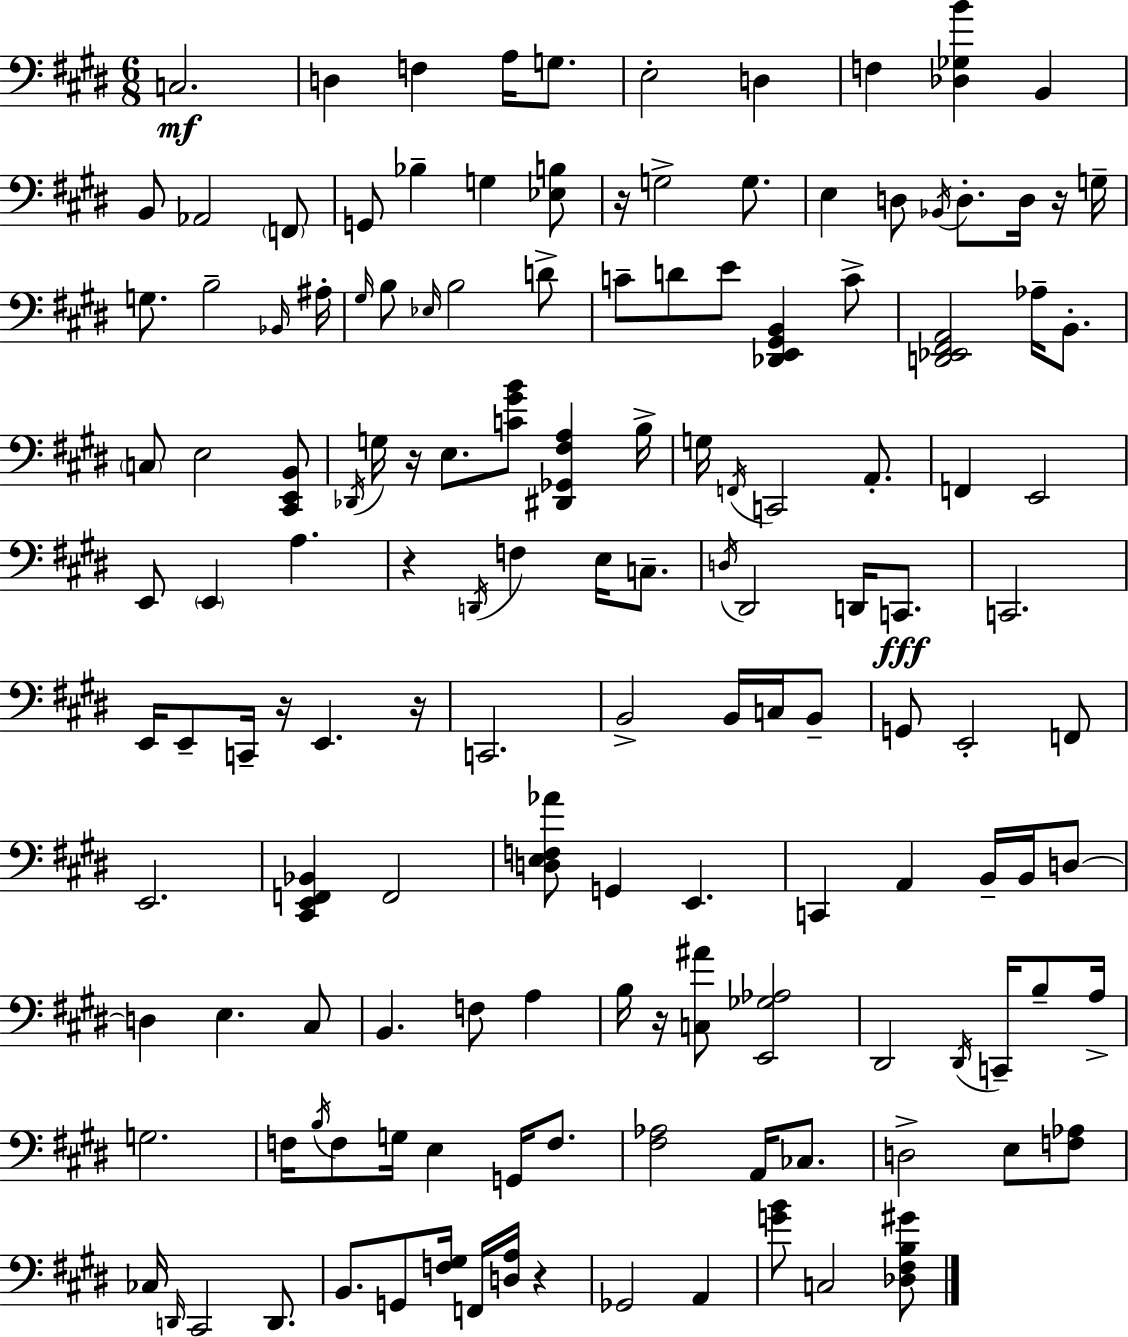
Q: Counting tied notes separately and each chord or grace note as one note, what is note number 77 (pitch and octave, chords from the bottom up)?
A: C3